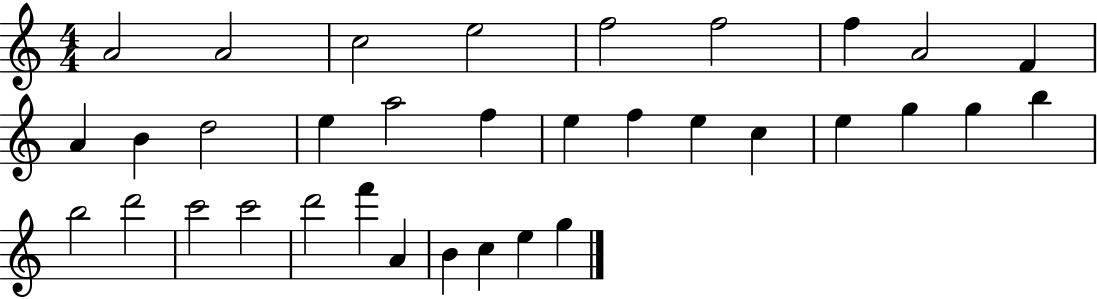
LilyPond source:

{
  \clef treble
  \numericTimeSignature
  \time 4/4
  \key c \major
  a'2 a'2 | c''2 e''2 | f''2 f''2 | f''4 a'2 f'4 | \break a'4 b'4 d''2 | e''4 a''2 f''4 | e''4 f''4 e''4 c''4 | e''4 g''4 g''4 b''4 | \break b''2 d'''2 | c'''2 c'''2 | d'''2 f'''4 a'4 | b'4 c''4 e''4 g''4 | \break \bar "|."
}